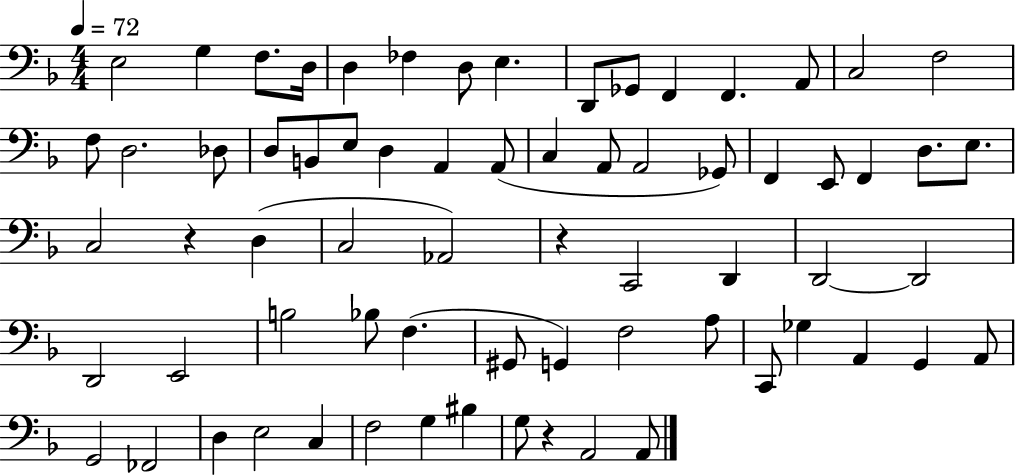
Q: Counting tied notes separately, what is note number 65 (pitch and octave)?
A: A2